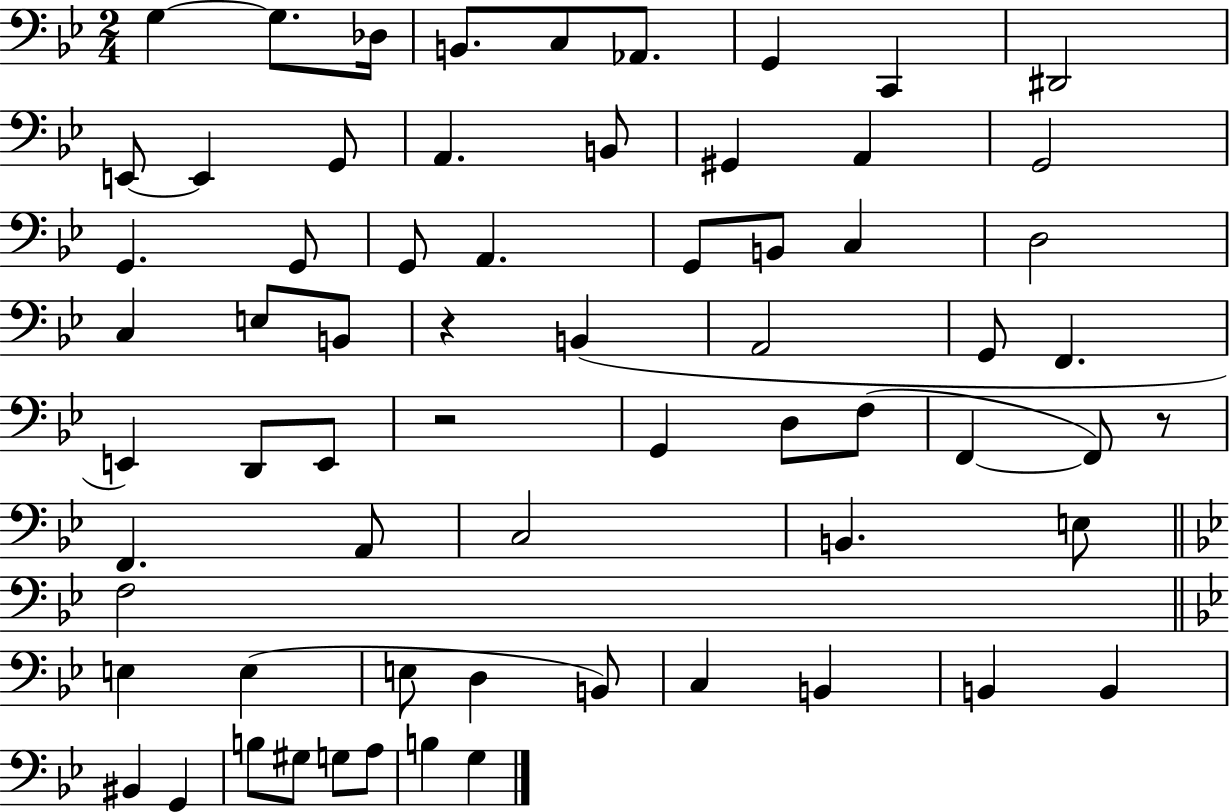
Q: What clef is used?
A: bass